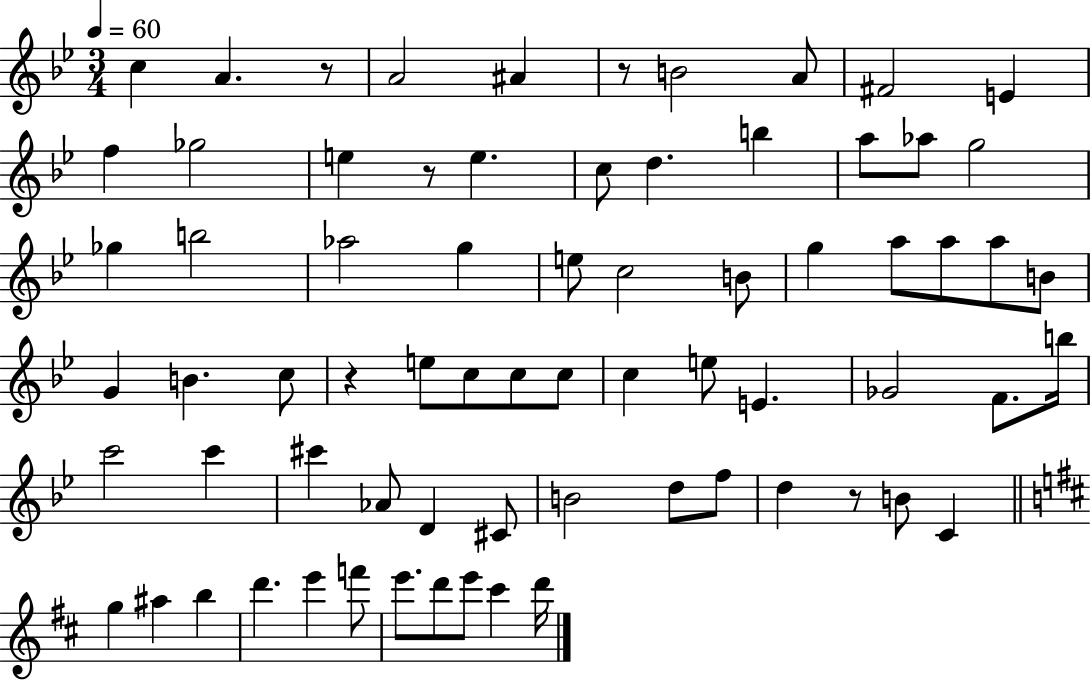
{
  \clef treble
  \numericTimeSignature
  \time 3/4
  \key bes \major
  \tempo 4 = 60
  c''4 a'4. r8 | a'2 ais'4 | r8 b'2 a'8 | fis'2 e'4 | \break f''4 ges''2 | e''4 r8 e''4. | c''8 d''4. b''4 | a''8 aes''8 g''2 | \break ges''4 b''2 | aes''2 g''4 | e''8 c''2 b'8 | g''4 a''8 a''8 a''8 b'8 | \break g'4 b'4. c''8 | r4 e''8 c''8 c''8 c''8 | c''4 e''8 e'4. | ges'2 f'8. b''16 | \break c'''2 c'''4 | cis'''4 aes'8 d'4 cis'8 | b'2 d''8 f''8 | d''4 r8 b'8 c'4 | \break \bar "||" \break \key d \major g''4 ais''4 b''4 | d'''4. e'''4 f'''8 | e'''8. d'''8 e'''8 cis'''4 d'''16 | \bar "|."
}